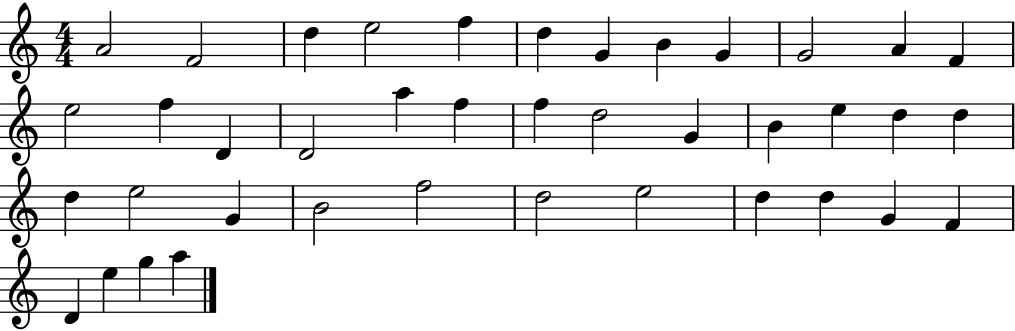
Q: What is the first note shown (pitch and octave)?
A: A4